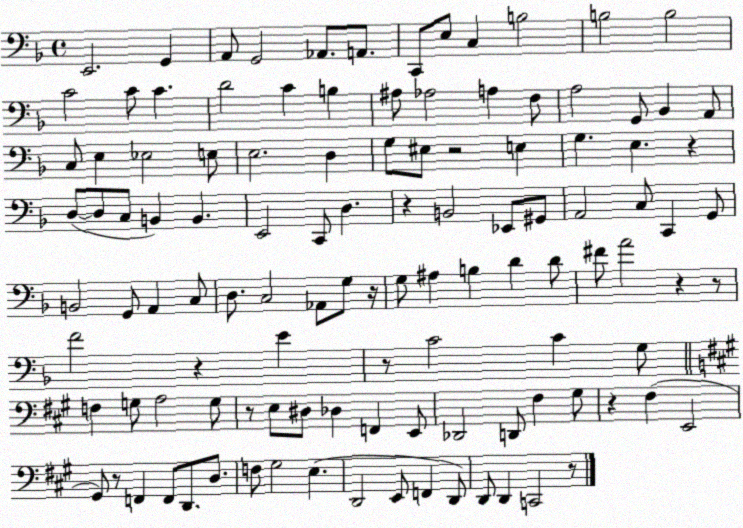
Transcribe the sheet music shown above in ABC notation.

X:1
T:
M:C
L:1/8
K:F clef=bass
E,,6 G,,2 | A,, G,,4 _A,,3/2 =A,,3/2 | C,, E, C,2 =B,4 | =B,4 =B,4 |
C4 C C3 | D4 C2 =B,2 | ^A, _A,4 =A,2 F, | A,4 G,, B,,2 A,, |
C, E,2 _E,4 =E, | E,6 D,2 | G, ^E, z4 =E,2 | G,3 E,3 z2 |
(D,- D, C, =B,,2) =B,,3 | E,,4 C,, D,3 | z2 =B,,4 _E,, ^G,, | A,,4 C, C,,2 G,, |
=B,,4 G,, A,,2 C, | D,3/2 C,4 _A,, G, z/2 | G, ^A,2 =B,2 D2 D | ^F A4 z2 z |
F4 z2 E2 | z C4 C2 G, ||
K:A clef=bass
=F,2 =G, A,4 =G, | z E, ^D, _D,2 =F,,2 E,, | _D,,4 =D,, F,2 G, | z2 (F,2 E,,4 |
G,,) z =F,,2 =F,, D,,3/2 D,3/2 | =F, G,4 (E,3 | D,,4 E,, =F,,2 D,,) | D,, D,,2 =C,,4 z |]